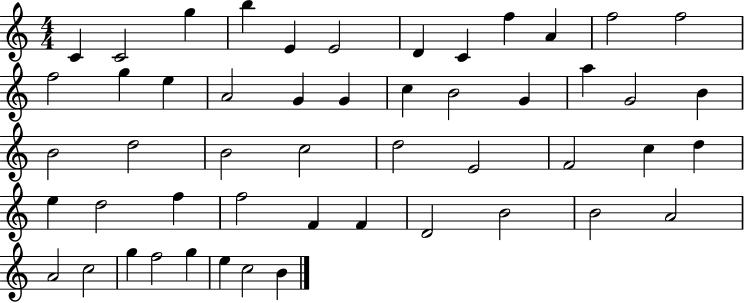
C4/q C4/h G5/q B5/q E4/q E4/h D4/q C4/q F5/q A4/q F5/h F5/h F5/h G5/q E5/q A4/h G4/q G4/q C5/q B4/h G4/q A5/q G4/h B4/q B4/h D5/h B4/h C5/h D5/h E4/h F4/h C5/q D5/q E5/q D5/h F5/q F5/h F4/q F4/q D4/h B4/h B4/h A4/h A4/h C5/h G5/q F5/h G5/q E5/q C5/h B4/q